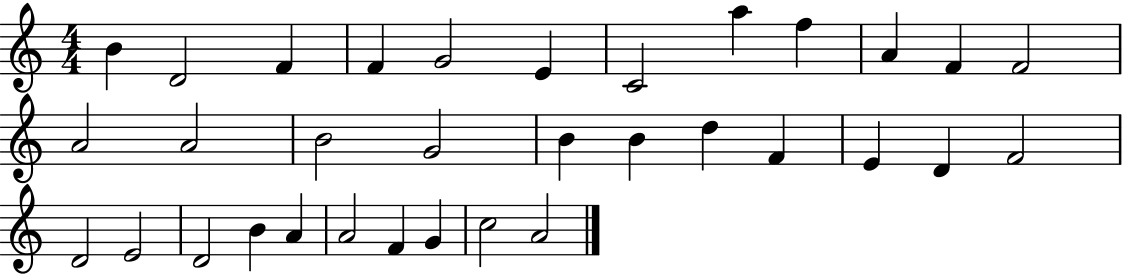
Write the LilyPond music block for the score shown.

{
  \clef treble
  \numericTimeSignature
  \time 4/4
  \key c \major
  b'4 d'2 f'4 | f'4 g'2 e'4 | c'2 a''4 f''4 | a'4 f'4 f'2 | \break a'2 a'2 | b'2 g'2 | b'4 b'4 d''4 f'4 | e'4 d'4 f'2 | \break d'2 e'2 | d'2 b'4 a'4 | a'2 f'4 g'4 | c''2 a'2 | \break \bar "|."
}